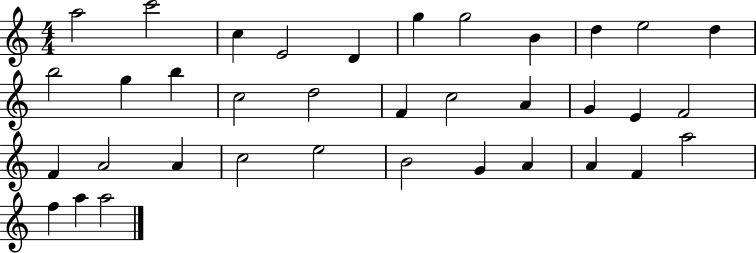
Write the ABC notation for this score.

X:1
T:
M:4/4
L:1/8
K:C
a4 c'4 | c2 E4 D2 | g2 g4 B2 | d2 e4 d2 |
b4 g2 b2 | c4 d4 | F2 c4 A2 | G2 E2 F4 |
F2 A4 A2 | c4 e4 | B4 G2 A2 | A2 F2 a4 |
f2 a2 a4 |]